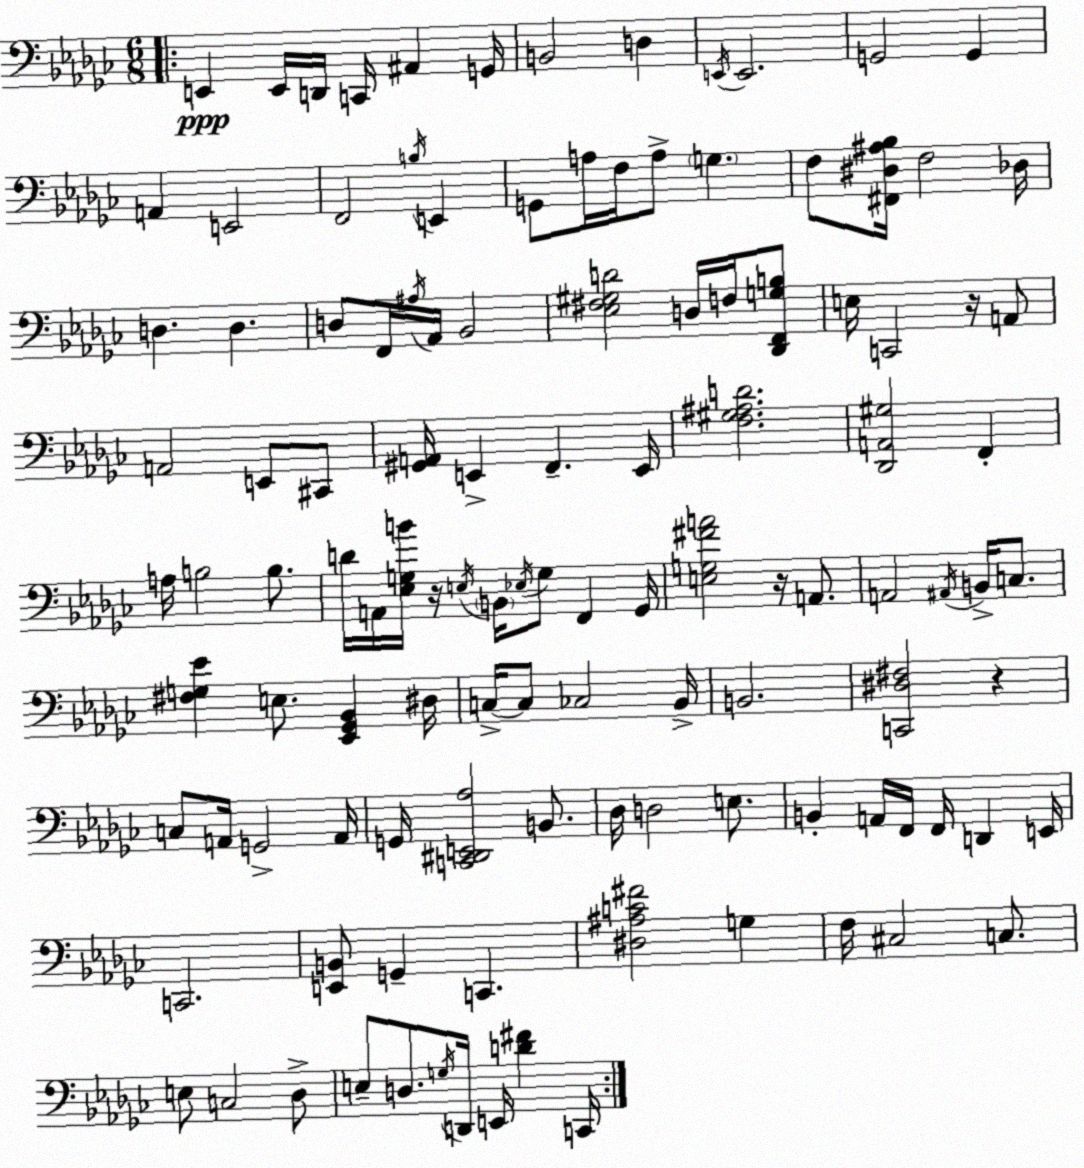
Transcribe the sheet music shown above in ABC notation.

X:1
T:
M:6/8
L:1/8
K:Ebm clef=bass
|: !ppp!=E,,2 =E,,/2 =D,,/2 =C,,/2 ^A,,2 =G,,/2 | =B,,4 =D,2 | {/=E,,/2} =E,,6 | =G,,4 =G,,2 |
=A,,2 =E,,4 | F,,4 {/=B,/2} =E,,2 | =G,, =A,/2 F,/2 !accent!=A, =G,3 | F, [^F,,^D,^A,B,]/2 =F,4 _D,/2 |
=D,3 =D,3 | =D, F,,/2 {/^A,/2} _A,,/2 B,,4 | [E,^F,^G,=D]4 =D,/2 =F,/2 [_D,,=F,,=G,=B,] | =E,/2 =C,,4 z/2 =A,, |
=A,,4 =E,, ^C,, | [^G,,=A,,]/2 !accent!=E,,2 !tenuto!F,,3 =E,,/2 | [F,^G,^A,=D]6 | [D,,=A,,^G,]4 .F,,2 |
=A,/2 =B,4 =B,3/2 | =D/2 =A,,/2 [E,=G,=B]/2 z/2 {/=E,/2} =B,,/2 {/_E,/2} =G, F,,2 _G,,/2 | [=E,=G,^F=A]4 z/2 =A,,3/2 | =A,,4 {/^A,,/2} !accent!=B,,/2 =C,3/2 |
[^F,=G,E]2 =E,3/2 [_E,,_G,,B,,]2 ^D,/2 | !accent!=C,/2- =C, _C,4 !accent!B,,/2 | =B,,6 | [=C,,^D,^F,]4 z2 |
=C, =A,,/2 !accent!=G,,4 =A,,/2 | =G,,/2 [=C,,^D,,=E,,A,]4 =B,,3/2 | D,/2 =D,4 =E,3/2 | .=B,,2 =A,,/2 F,,/2 F,,/2 =D,,2 =E,,/2 |
=C,,6 | [=E,,=B,,] !tenuto!=G,,2 =C,,3 | [^D,^A,=C^F]4 =G,2 | F,/2 ^C,4 =C,3/2 |
=E, =C,4 !accent!D, | !tenuto!=E, =D,3/2 {/=G,/2} =D,,/2 =E,,/2 [=D^F]2 =C,,/2 :|